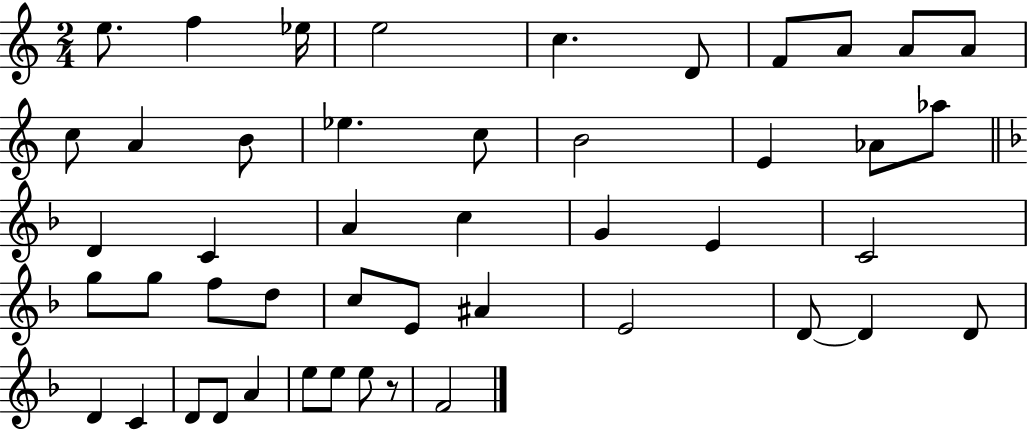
{
  \clef treble
  \numericTimeSignature
  \time 2/4
  \key c \major
  e''8. f''4 ees''16 | e''2 | c''4. d'8 | f'8 a'8 a'8 a'8 | \break c''8 a'4 b'8 | ees''4. c''8 | b'2 | e'4 aes'8 aes''8 | \break \bar "||" \break \key d \minor d'4 c'4 | a'4 c''4 | g'4 e'4 | c'2 | \break g''8 g''8 f''8 d''8 | c''8 e'8 ais'4 | e'2 | d'8~ d'4 d'8 | \break d'4 c'4 | d'8 d'8 a'4 | e''8 e''8 e''8 r8 | f'2 | \break \bar "|."
}